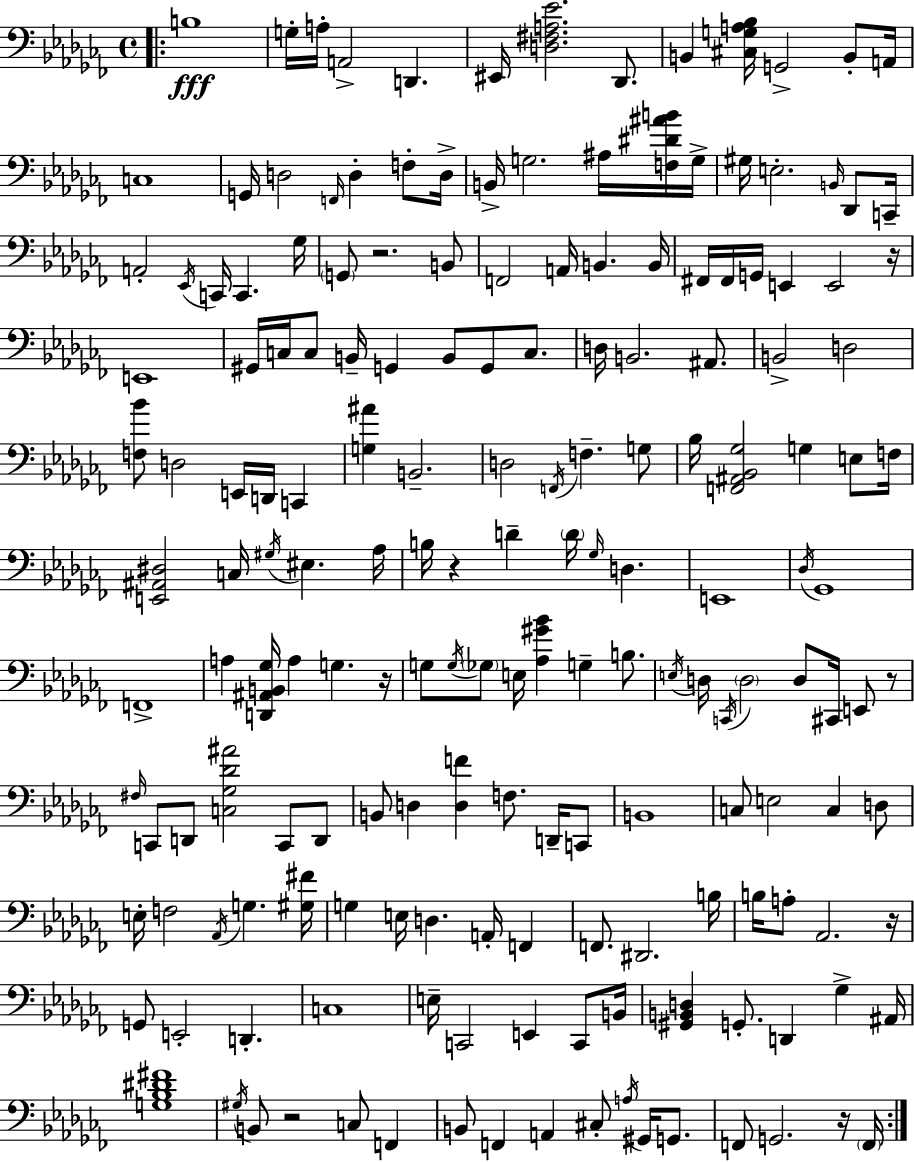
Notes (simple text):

B3/w G3/s A3/s A2/h D2/q. E#2/s [D3,F#3,A3,Eb4]/h. Db2/e. B2/q [C#3,G3,A3,Bb3]/s G2/h B2/e A2/s C3/w G2/s D3/h {F2/s} D3/q F3/e D3/s B2/s G3/h. A#3/s [F3,D#4,A#4,B4]/s G3/s G#3/s E3/h. {B2/s} Db2/e C2/s A2/h {Eb2/s} C2/s C2/q. Gb3/s G2/e R/h. B2/e F2/h A2/s B2/q. B2/s F#2/s F#2/s G2/s E2/q E2/h R/s E2/w G#2/s C3/s C3/e B2/s G2/q B2/e G2/e C3/e. D3/s B2/h. A#2/e. B2/h D3/h [F3,Bb4]/e D3/h E2/s D2/s C2/q [G3,A#4]/q B2/h. D3/h {F2/s} F3/q. G3/e Bb3/s [F2,A#2,Bb2,Gb3]/h G3/q E3/e F3/s [E2,A#2,D#3]/h C3/s {G#3/s} E#3/q. Ab3/s B3/s R/q D4/q D4/s {Gb3/s} D3/q. E2/w {Db3/s} Gb2/w F2/w A3/q [D2,A#2,B2,Gb3]/s A3/q G3/q. R/s G3/e {G3/s} Gb3/e E3/s [Ab3,G#4,Bb4]/q G3/q B3/e. {E3/s} D3/s {C2/s} D3/h D3/e C#2/s E2/e R/e {F#3/s} C2/e D2/e [C3,Gb3,Db4,A#4]/h C2/e D2/e B2/e D3/q [D3,F4]/q F3/e. D2/s C2/e B2/w C3/e E3/h C3/q D3/e E3/s F3/h {Ab2/s} G3/q. [G#3,F#4]/s G3/q E3/s D3/q. A2/s F2/q F2/e. D#2/h. B3/s B3/s A3/e Ab2/h. R/s G2/e E2/h D2/q. C3/w E3/s C2/h E2/q C2/e B2/s [G#2,B2,D3]/q G2/e. D2/q Gb3/q A#2/s [G3,Bb3,D#4,F#4]/w {G#3/s} B2/e R/h C3/e F2/q B2/e F2/q A2/q C#3/e {A3/s} G#2/s G2/e. F2/e G2/h. R/s F2/s